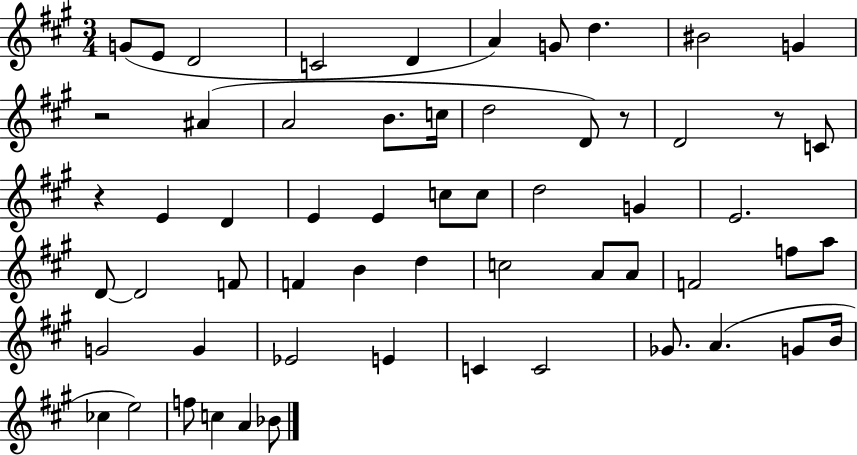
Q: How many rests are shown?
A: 4